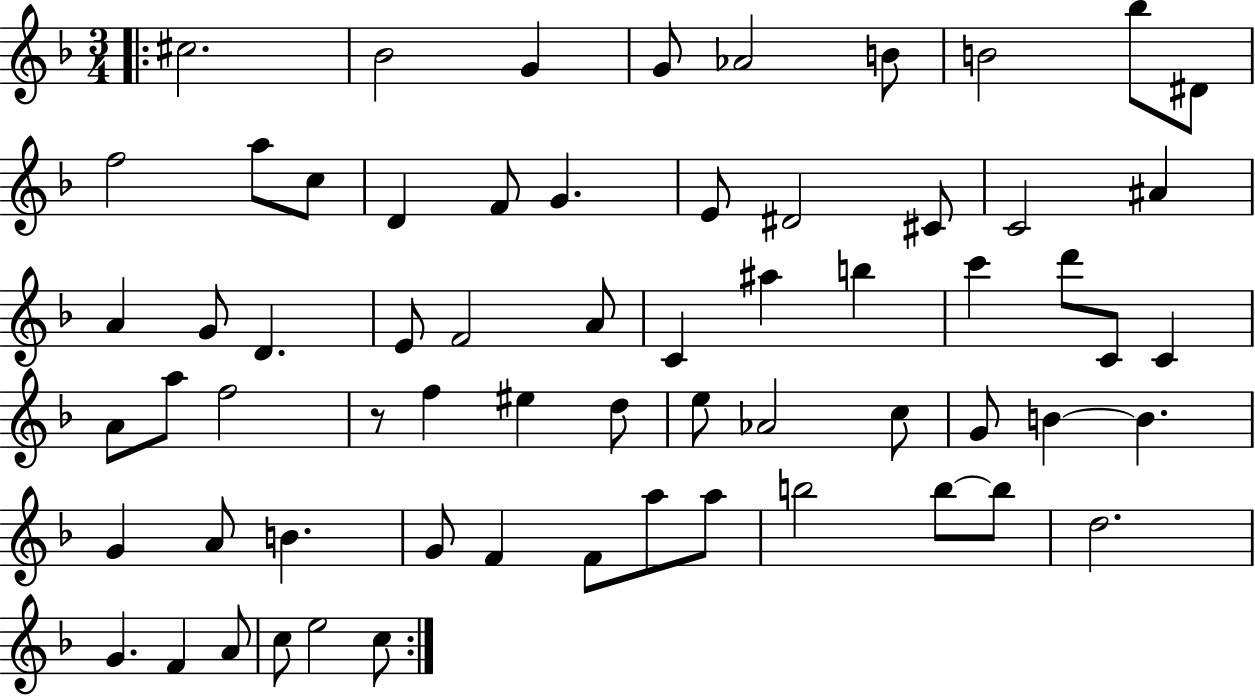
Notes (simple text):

C#5/h. Bb4/h G4/q G4/e Ab4/h B4/e B4/h Bb5/e D#4/e F5/h A5/e C5/e D4/q F4/e G4/q. E4/e D#4/h C#4/e C4/h A#4/q A4/q G4/e D4/q. E4/e F4/h A4/e C4/q A#5/q B5/q C6/q D6/e C4/e C4/q A4/e A5/e F5/h R/e F5/q E#5/q D5/e E5/e Ab4/h C5/e G4/e B4/q B4/q. G4/q A4/e B4/q. G4/e F4/q F4/e A5/e A5/e B5/h B5/e B5/e D5/h. G4/q. F4/q A4/e C5/e E5/h C5/e